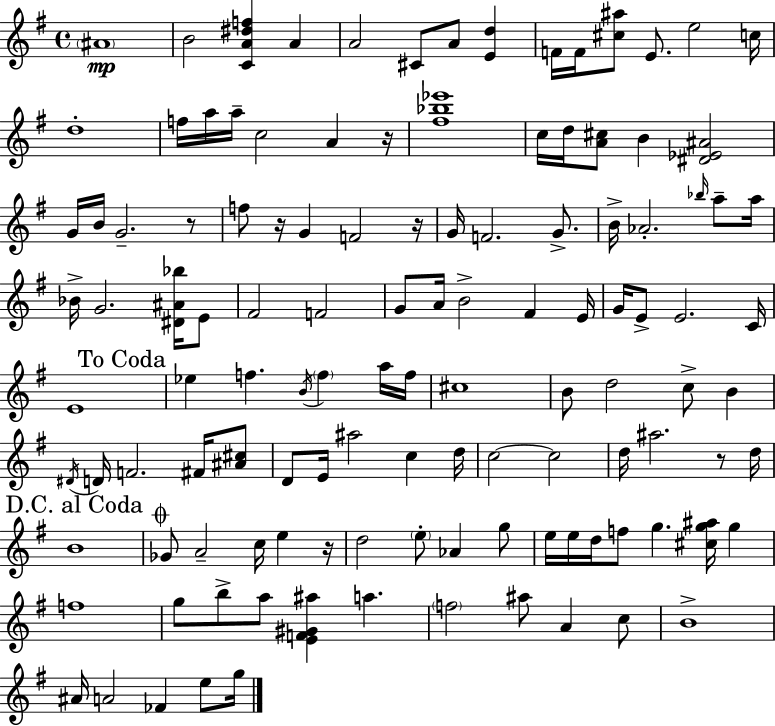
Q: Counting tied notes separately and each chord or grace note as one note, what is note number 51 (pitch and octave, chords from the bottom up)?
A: E4